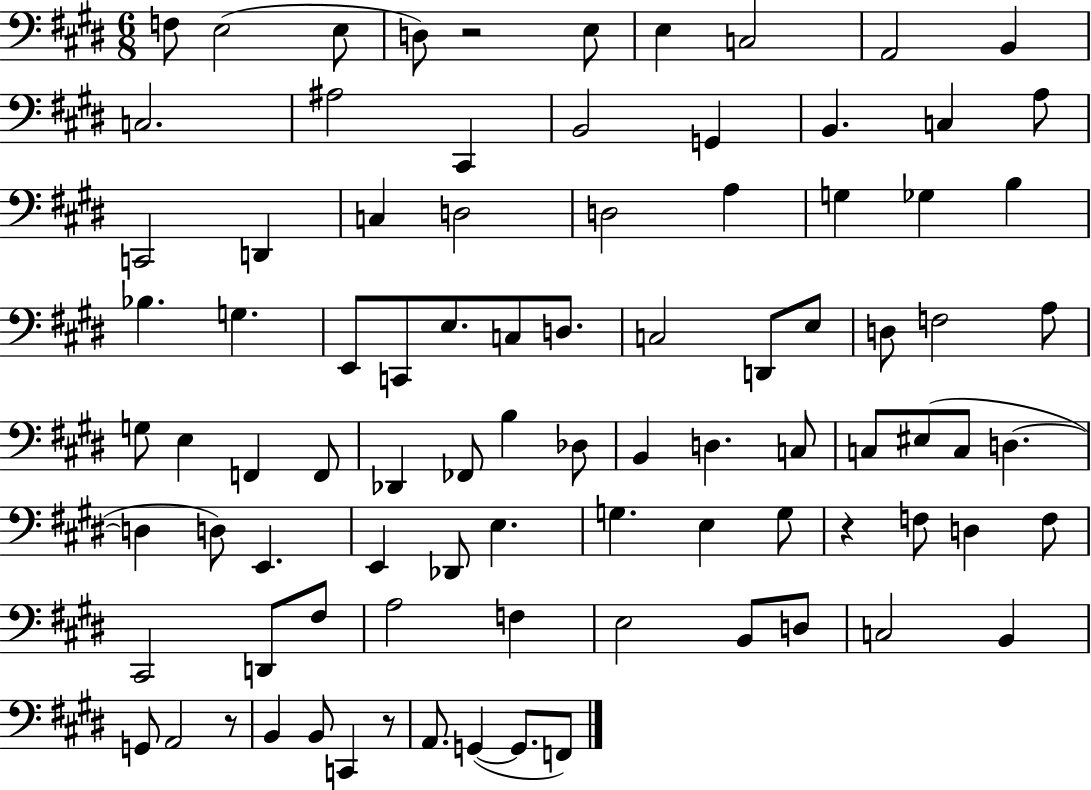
X:1
T:
M:6/8
L:1/8
K:E clef=bass
=F, (E,4 E, | =D,) z4 E, | E,2 =C,4 | A,,4 B,,2 |
=C,6 | ^A,4 C,,2 | B,,4 =G,,2 | B,,3 =C,2 A, |
=C,,4 =D,,2 | =C,2 =D,4 | =D,4 A,2 | =G,2 _G,2 B,2 |
_B,3 =G,3 | E,, =C,, E,3/2 =C, =D,3/2 | =C,4 =D,, E, | =D, =F,4 A, |
=G, E,2 =F,,2 =F,, | _D,,2 _F,, B,2 _D, | B,,2 =D,3 =C, | =C, (^E, =C, =D,3- |
=D,2 =D,) E,,3 | E,,2 _D,, E,3 | =G,3 E,2 =G, | z2 =F, =D,2 =F, |
C,,4 =D,, F, | A,4 =F,2 | E,4 B,, =D, | =C,4 B,,2 |
=G,, A,,4 z | B,,2 B,, =C,,2 z | A,,3/2 (=G,,2- =G,,3/2 =F,,) |]